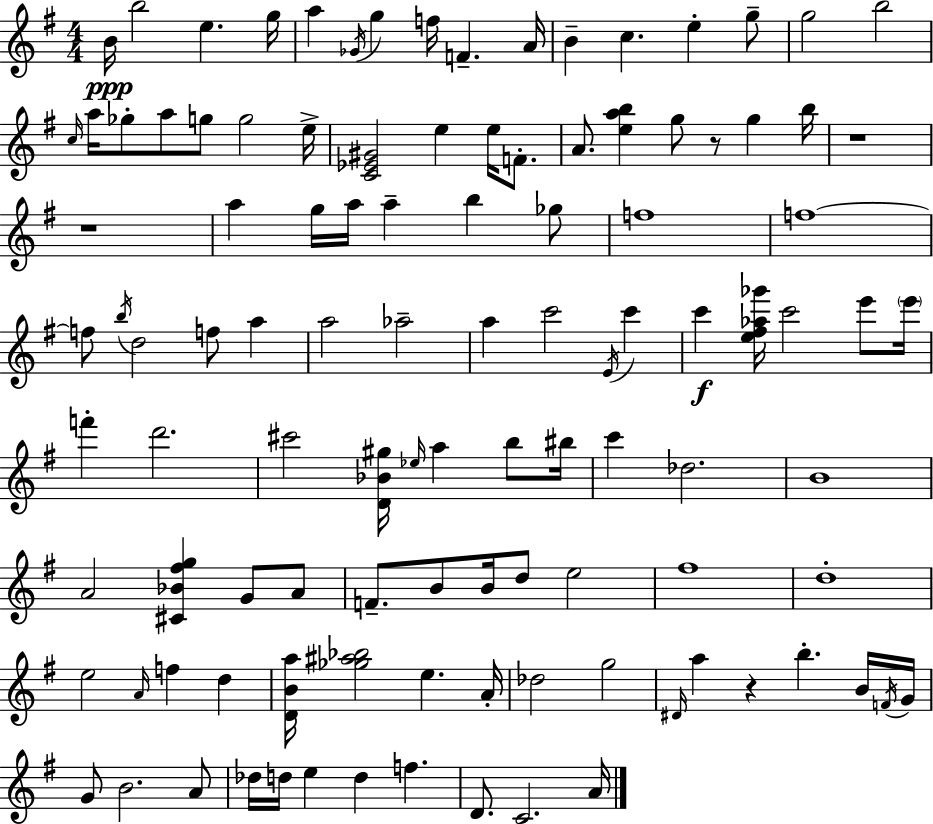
X:1
T:
M:4/4
L:1/8
K:G
!ppp!B/2 b4 e3 g/2 | a2 {/_G/2} =g2 =f/2 !tenuto!=F3 A/2 | !tenuto!B2 c3 .e2 !tenuto!g | g4 b4 |
{c/2} a/2 ._g a =g =g4 !accent!e/2 | [C_E^G]4 =e2 =e/2 .=F3/2 | A3/2 [eab]2 g z g2 b/2 | z8 |
z8 | a2 g/2 a/2 !tenuto!a2 b2 _g | =f8 | =f8- |
=f {/b/2} d4 =f a2 | a4 !tenuto!_a4 | a2 c'4 {/E/2} c'2 | !f!c'2 [ef_a_g']/2 c'4 e' e'/2 |
.=f'2 d'6 | ^c'4 [D_B^g]/2 {_e/2} a2 =b ^b/2 | c'2 _d6 | B8 |
A4 [^C_Bfg]2 G A | !tenuto!=F3/2 B B/2 d e4 | f8 | .d8 |
e4 {A/2} =f2 d2 | [DBa]/2 [_g^a_b]4 e3 .=A/2 | _d4 g4 | {^D/2} a2 z2 .b3 B/2 {/=F/2} G/2 |
G B6 A | _d/2 =d/2 e2 =d2 =f3 | D3/2 C6 A/2 |]